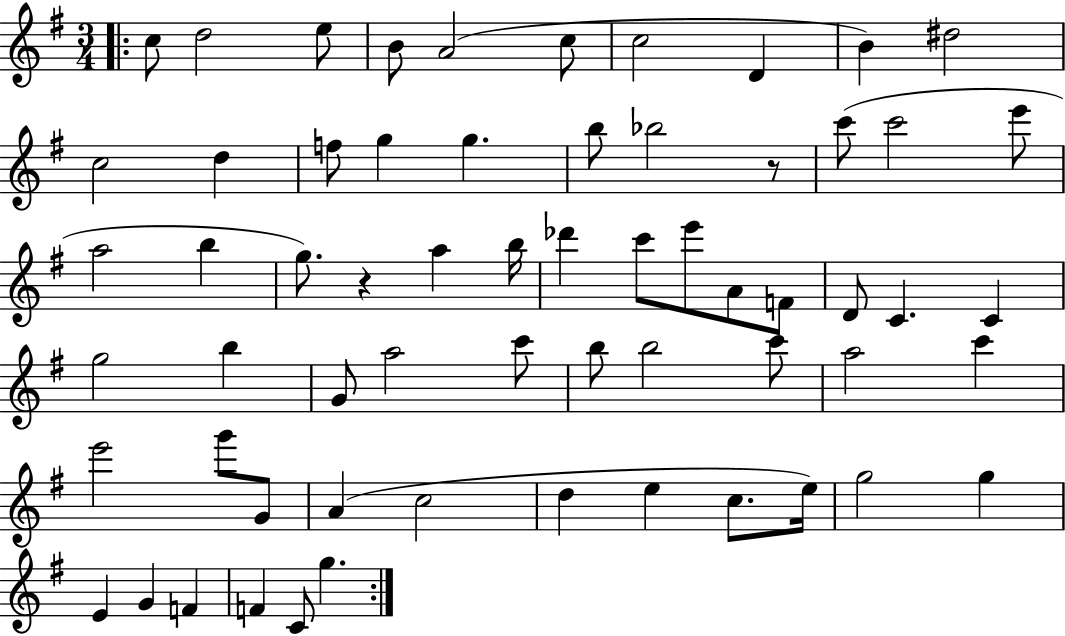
{
  \clef treble
  \numericTimeSignature
  \time 3/4
  \key g \major
  \repeat volta 2 { \bar ".|:" c''8 d''2 e''8 | b'8 a'2( c''8 | c''2 d'4 | b'4) dis''2 | \break c''2 d''4 | f''8 g''4 g''4. | b''8 bes''2 r8 | c'''8( c'''2 e'''8 | \break a''2 b''4 | g''8.) r4 a''4 b''16 | des'''4 c'''8 e'''8 a'8 f'8 | d'8 c'4. c'4 | \break g''2 b''4 | g'8 a''2 c'''8 | b''8 b''2 c'''8 | a''2 c'''4 | \break e'''2 g'''8 g'8 | a'4( c''2 | d''4 e''4 c''8. e''16) | g''2 g''4 | \break e'4 g'4 f'4 | f'4 c'8 g''4. | }
}